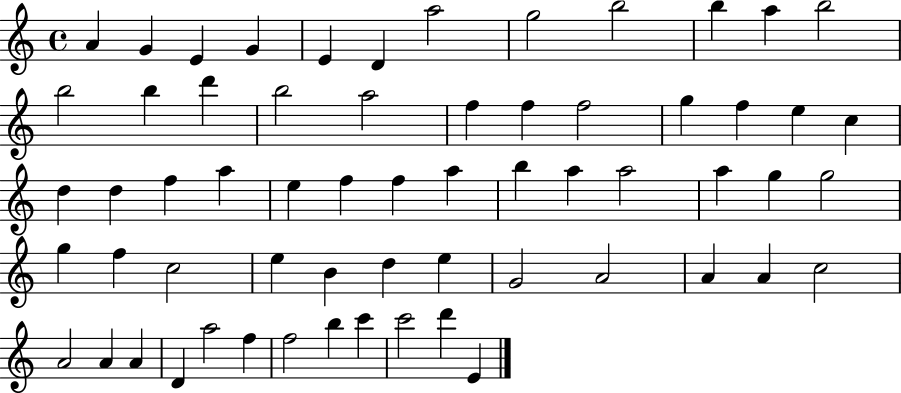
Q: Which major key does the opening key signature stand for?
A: C major